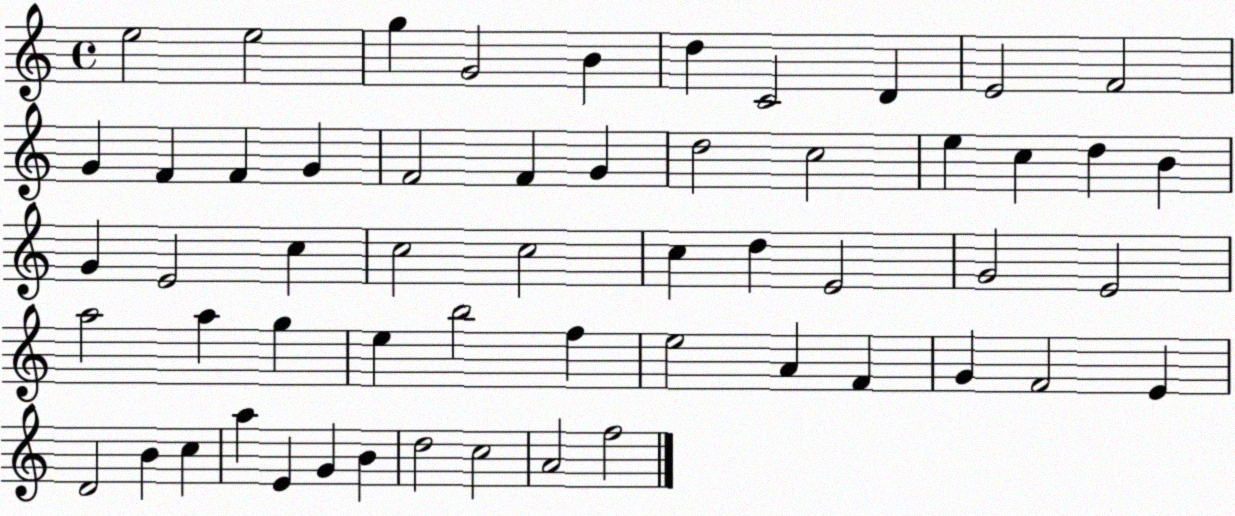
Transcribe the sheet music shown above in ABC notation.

X:1
T:
M:C
L:1/8
K:C
e4 e4 | g2 G4 B2 | d2 C4 D2 | E4 F4 |
G2 F2 F2 G2 | F4 F2 G2 | d4 c4 | e2 c2 d2 B2 |
G2 E4 c2 | c4 c4 | c2 d2 E4 | G4 E4 |
a4 a2 g2 | e2 b4 f2 | e4 A2 F2 | G2 F4 E2 |
D4 B2 c2 | a2 E2 G2 B2 | d4 c4 | A4 f4 |]